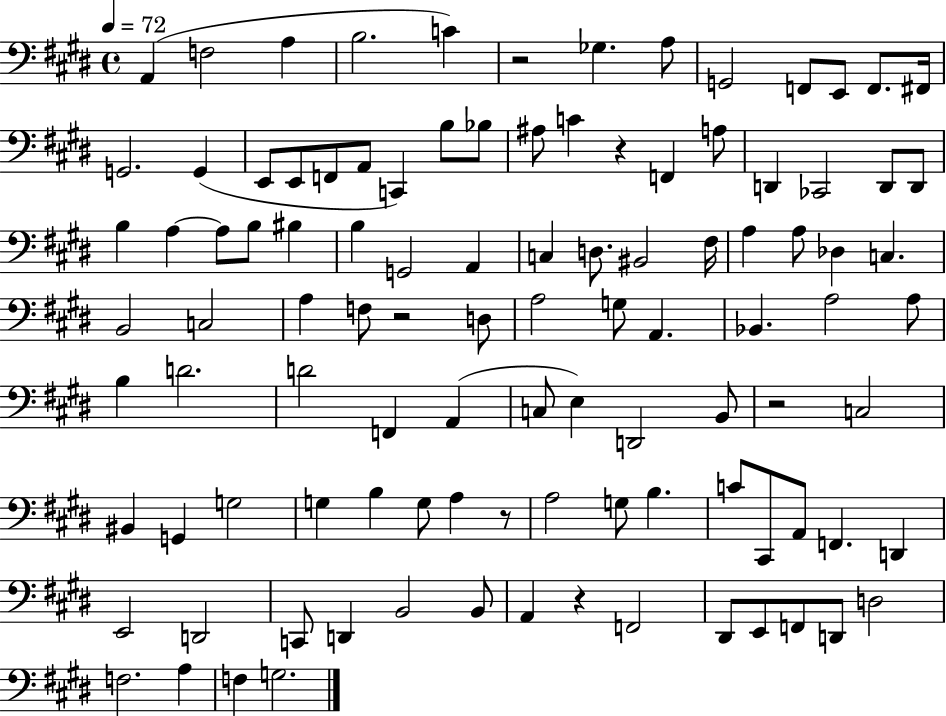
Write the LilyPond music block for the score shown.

{
  \clef bass
  \time 4/4
  \defaultTimeSignature
  \key e \major
  \tempo 4 = 72
  a,4( f2 a4 | b2. c'4) | r2 ges4. a8 | g,2 f,8 e,8 f,8. fis,16 | \break g,2. g,4( | e,8 e,8 f,8 a,8 c,4) b8 bes8 | ais8 c'4 r4 f,4 a8 | d,4 ces,2 d,8 d,8 | \break b4 a4~ a8 b8 bis4 | b4 g,2 a,4 | c4 d8. bis,2 fis16 | a4 a8 des4 c4. | \break b,2 c2 | a4 f8 r2 d8 | a2 g8 a,4. | bes,4. a2 a8 | \break b4 d'2. | d'2 f,4 a,4( | c8 e4) d,2 b,8 | r2 c2 | \break bis,4 g,4 g2 | g4 b4 g8 a4 r8 | a2 g8 b4. | c'8 cis,8 a,8 f,4. d,4 | \break e,2 d,2 | c,8 d,4 b,2 b,8 | a,4 r4 f,2 | dis,8 e,8 f,8 d,8 d2 | \break f2. a4 | f4 g2. | \bar "|."
}